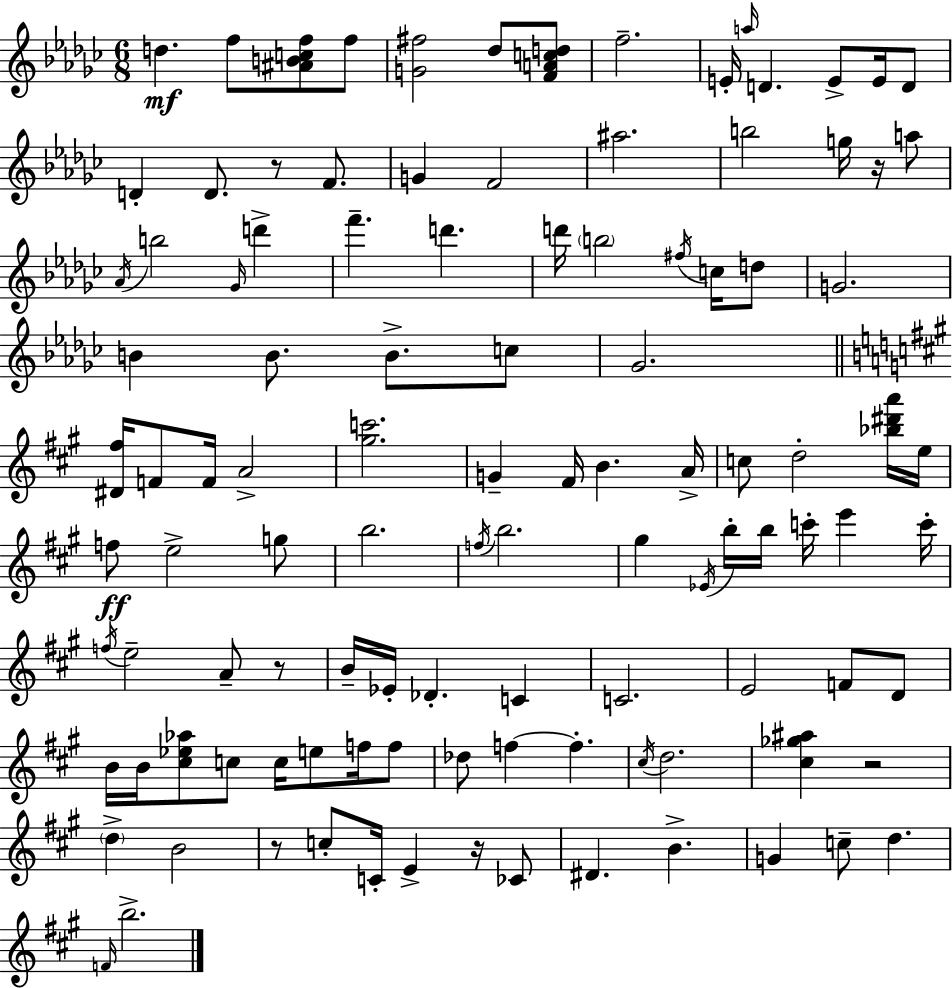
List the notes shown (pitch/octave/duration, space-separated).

D5/q. F5/e [A#4,B4,C5,F5]/e F5/e [G4,F#5]/h Db5/e [F4,A4,C5,D5]/e F5/h. E4/s {A5/s} D4/q. E4/e E4/s D4/e D4/q D4/e. R/e F4/e. G4/q F4/h A#5/h. B5/h G5/s R/s A5/e {Ab4/s} B5/h {Gb4/s} D6/q F6/q. D6/q. D6/s B5/h {F#5/s} C5/s D5/e G4/h. B4/q B4/e. B4/e. C5/e Gb4/h. [D#4,F#5]/s F4/e F4/s A4/h [G#5,C6]/h. G4/q F#4/s B4/q. A4/s C5/e D5/h [Bb5,D#6,A6]/s E5/s F5/e E5/h G5/e B5/h. {F5/s} B5/h. G#5/q {Eb4/s} B5/s B5/s C6/s E6/q C6/s {F5/s} E5/h A4/e R/e B4/s Eb4/s Db4/q. C4/q C4/h. E4/h F4/e D4/e B4/s B4/s [C#5,Eb5,Ab5]/e C5/e C5/s E5/e F5/s F5/e Db5/e F5/q F5/q. {C#5/s} D5/h. [C#5,Gb5,A#5]/q R/h D5/q B4/h R/e C5/e C4/s E4/q R/s Cb4/e D#4/q. B4/q. G4/q C5/e D5/q. {F4/s} B5/h.